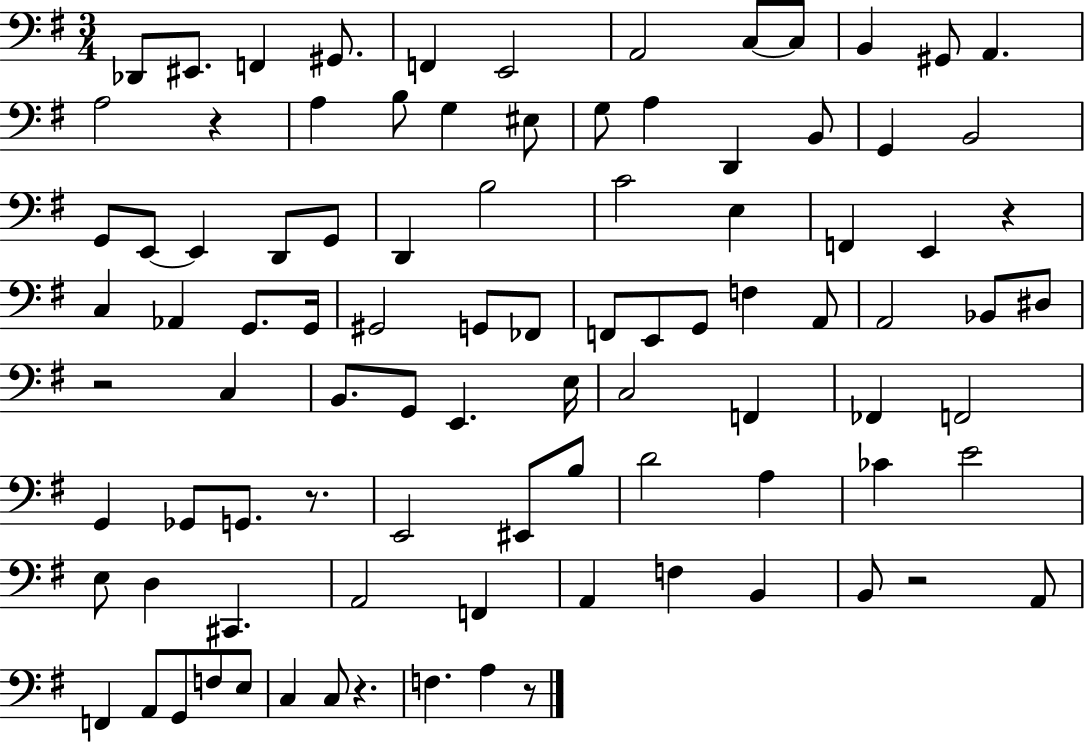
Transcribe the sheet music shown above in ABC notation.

X:1
T:
M:3/4
L:1/8
K:G clef=bass
_D,, ^E,,3/2 =F,,2 ^G,,3/2 | =F,,2 E,,4 | A,,4 C,- C, | B,,2 ^G,, A,,3 |
A,4 z2 | A,2 B, G,2 ^E, | G, A,2 D,,2 B,, | G,,2 B,,4 |
G,, E,,- E,,2 D,, G,, | D,,2 B,4 | C4 E,2 | =F,,2 E,,2 z2 |
C,2 _A,,2 G,,3/2 G,,/2 | ^G,,4 =G,, _F,, | =F,, E,, G,, =F,2 A,, | A,,4 _B,, ^D, |
z4 C,2 | B,,3/2 G,, E,,3 E,/2 | C,4 =F,,2 | _F,,2 =F,,4 |
G,,2 _G,, =G,,3/2 z3/2 | E,,4 ^E,, B, | D4 A,2 | _C2 E4 |
E, D,2 ^C,,3 | A,,4 =F,,2 | A,,2 =F,2 B,,2 | B,, z4 A,, |
=F,,2 A,, G,, =F, E, | C,2 C, z3 | =F,3 A,2 z |]